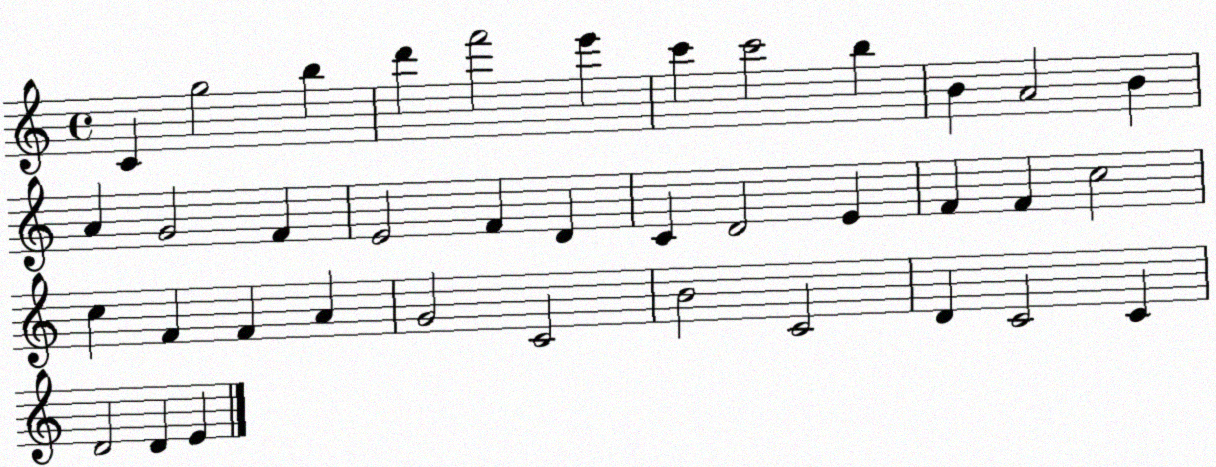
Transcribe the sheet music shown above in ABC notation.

X:1
T:
M:C
L:1/8
K:C
C2 g4 b2 | d'2 f'4 e'2 | c'2 c'4 b2 | B2 A4 B2 |
A2 G4 F2 | E4 F2 D2 | C2 D4 E2 | F2 F2 c4 |
c2 F2 F2 A2 | G4 C4 | B4 C4 | D2 C4 C2 |
D4 D2 E2 |]